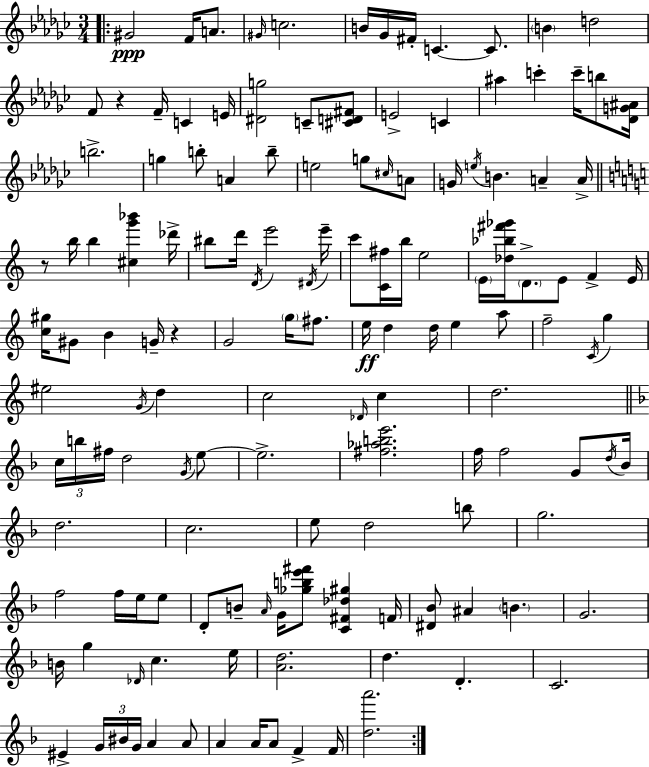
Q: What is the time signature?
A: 3/4